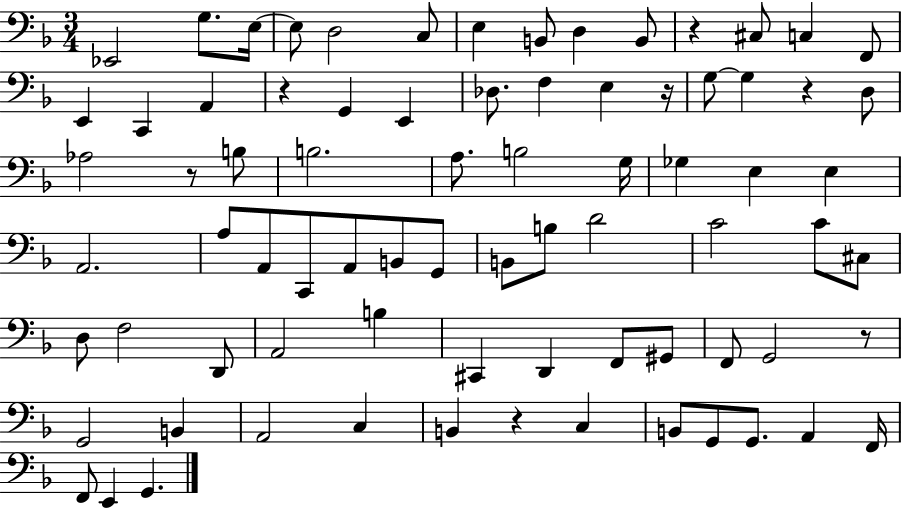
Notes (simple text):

Eb2/h G3/e. E3/s E3/e D3/h C3/e E3/q B2/e D3/q B2/e R/q C#3/e C3/q F2/e E2/q C2/q A2/q R/q G2/q E2/q Db3/e. F3/q E3/q R/s G3/e G3/q R/q D3/e Ab3/h R/e B3/e B3/h. A3/e. B3/h G3/s Gb3/q E3/q E3/q A2/h. A3/e A2/e C2/e A2/e B2/e G2/e B2/e B3/e D4/h C4/h C4/e C#3/e D3/e F3/h D2/e A2/h B3/q C#2/q D2/q F2/e G#2/e F2/e G2/h R/e G2/h B2/q A2/h C3/q B2/q R/q C3/q B2/e G2/e G2/e. A2/q F2/s F2/e E2/q G2/q.